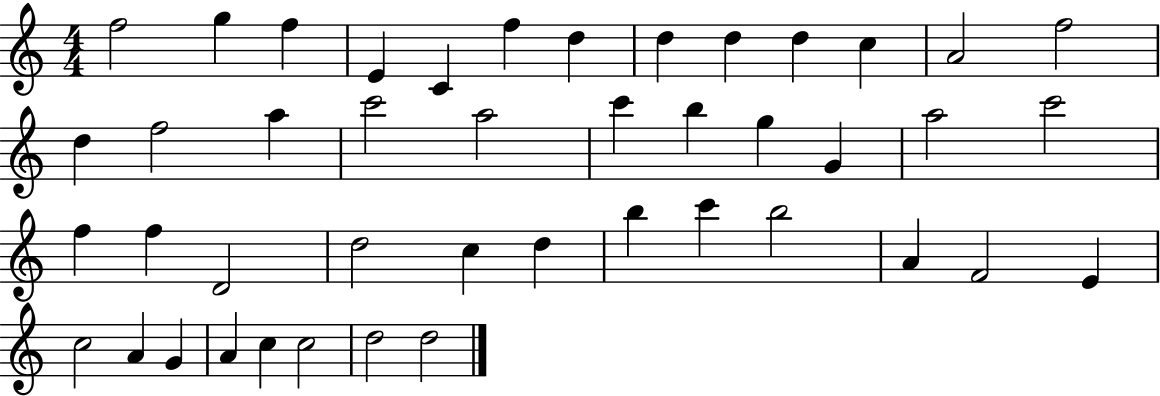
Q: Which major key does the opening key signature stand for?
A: C major